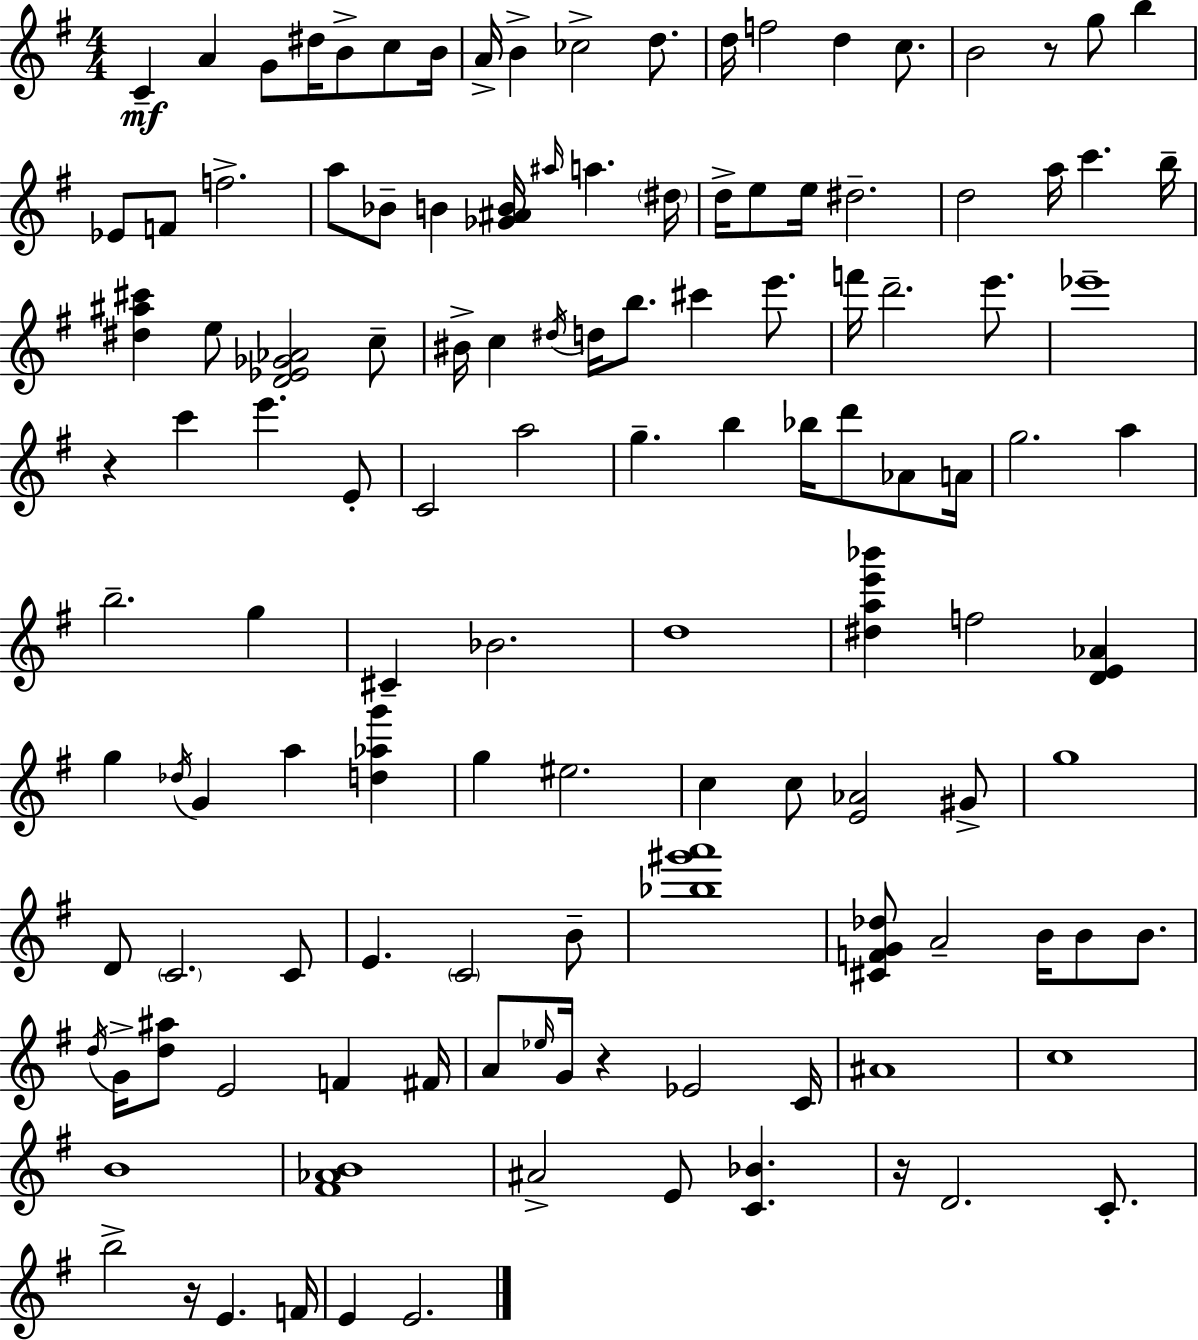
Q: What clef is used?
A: treble